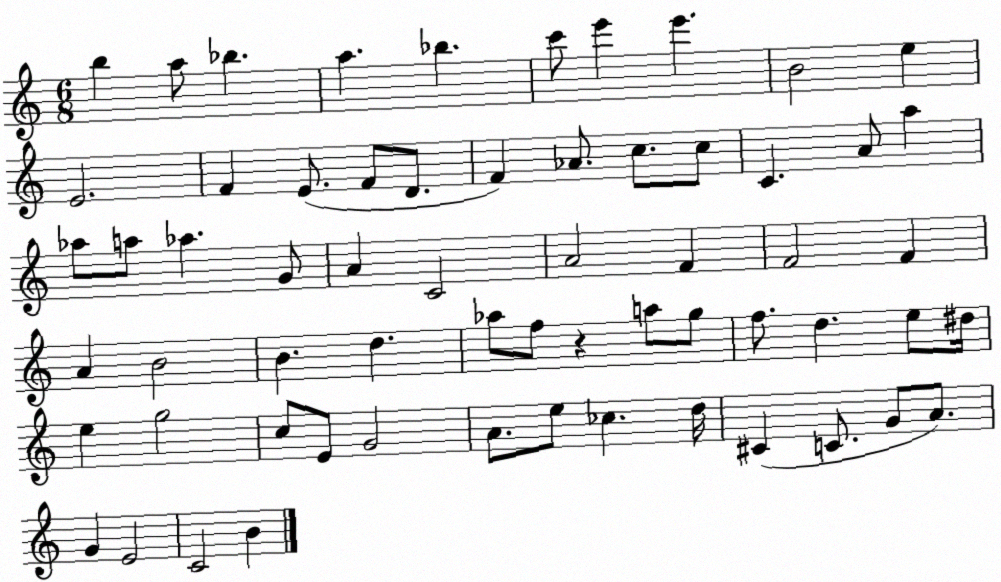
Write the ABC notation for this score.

X:1
T:
M:6/8
L:1/8
K:C
b2 a _b3 | a3 _b3 | c' e'2 e'3 | B4 e2 |
E6 | F2 (E3/2 F D3/2 | F2) _A3/2 c3/2 c | C3 A a2 |
_a =a _a3 G | A2 C4 | A4 F2 | F4 F2 |
A2 B4 | B3 d3 | _a f z2 =a g | f3/2 d3 e ^d/2 |
e2 g4 | c E G4 | A3/2 e _c3 d/2 | (^C2 =C3/2 G A3/2) |
G2 E4 | C4 B2 |]